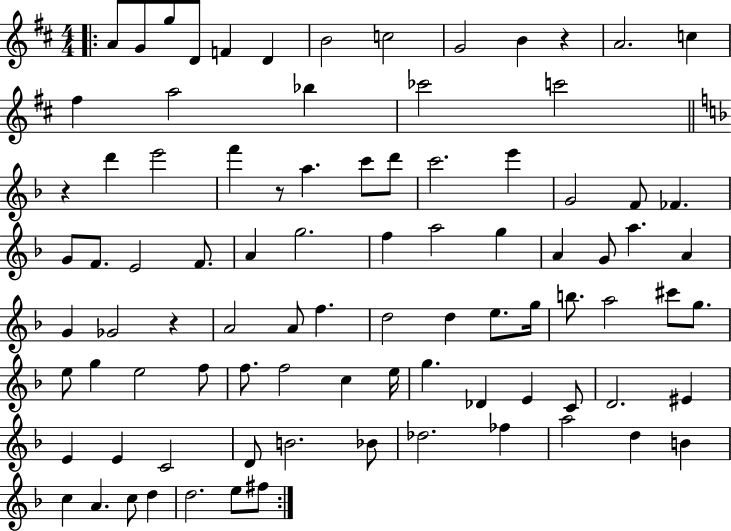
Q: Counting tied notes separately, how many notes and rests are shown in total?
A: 90